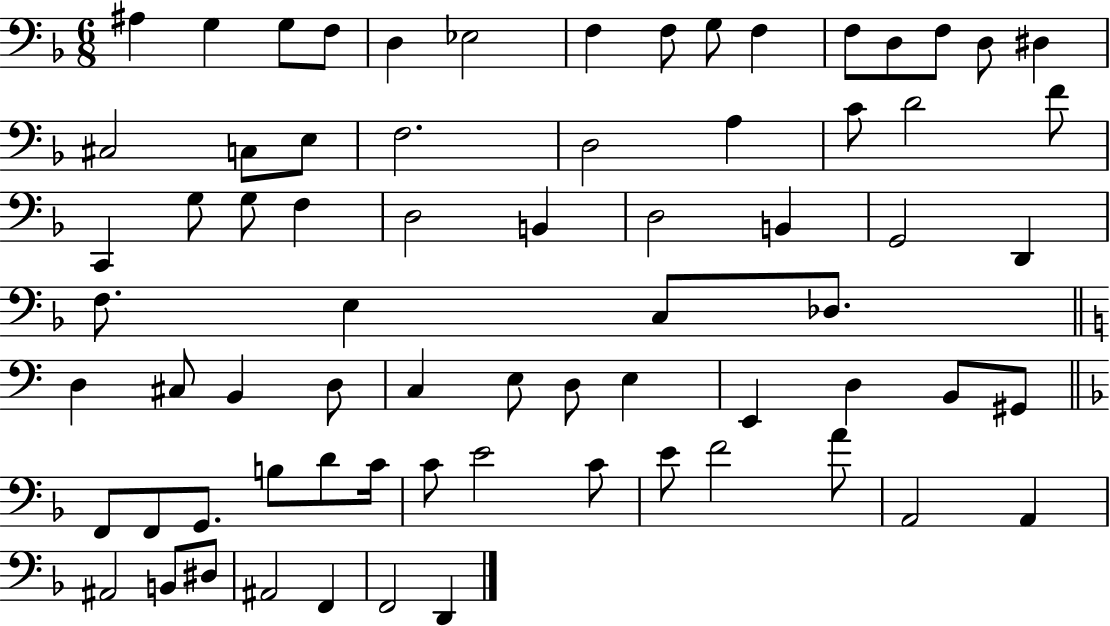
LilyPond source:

{
  \clef bass
  \numericTimeSignature
  \time 6/8
  \key f \major
  ais4 g4 g8 f8 | d4 ees2 | f4 f8 g8 f4 | f8 d8 f8 d8 dis4 | \break cis2 c8 e8 | f2. | d2 a4 | c'8 d'2 f'8 | \break c,4 g8 g8 f4 | d2 b,4 | d2 b,4 | g,2 d,4 | \break f8. e4 c8 des8. | \bar "||" \break \key c \major d4 cis8 b,4 d8 | c4 e8 d8 e4 | e,4 d4 b,8 gis,8 | \bar "||" \break \key d \minor f,8 f,8 g,8. b8 d'8 c'16 | c'8 e'2 c'8 | e'8 f'2 a'8 | a,2 a,4 | \break ais,2 b,8 dis8 | ais,2 f,4 | f,2 d,4 | \bar "|."
}